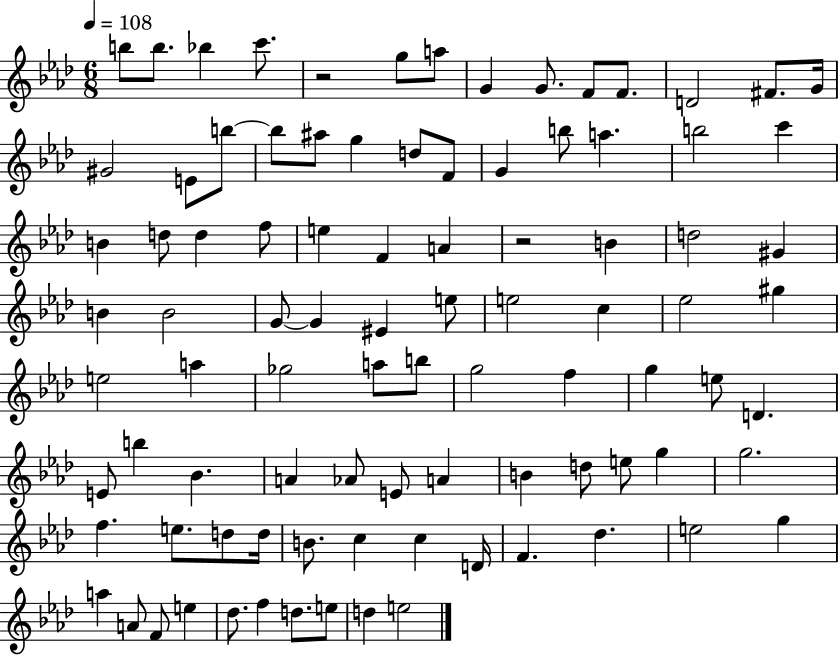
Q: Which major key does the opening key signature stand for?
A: Ab major